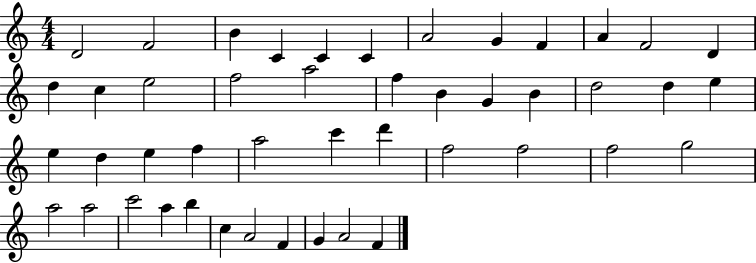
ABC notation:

X:1
T:
M:4/4
L:1/8
K:C
D4 F4 | B2 C2 C2 C2 | A4 G2 F2 | A2 F4 D2 |
d2 c2 e4 | f4 a4 | f2 B2 G2 B2 | d4 d2 e2 |
e2 d2 e2 f2 | a4 c'2 d'2 | f4 f4 | f4 g4 |
a4 a4 | c'4 a2 b2 | c2 A4 F2 | G2 A4 F2 |]